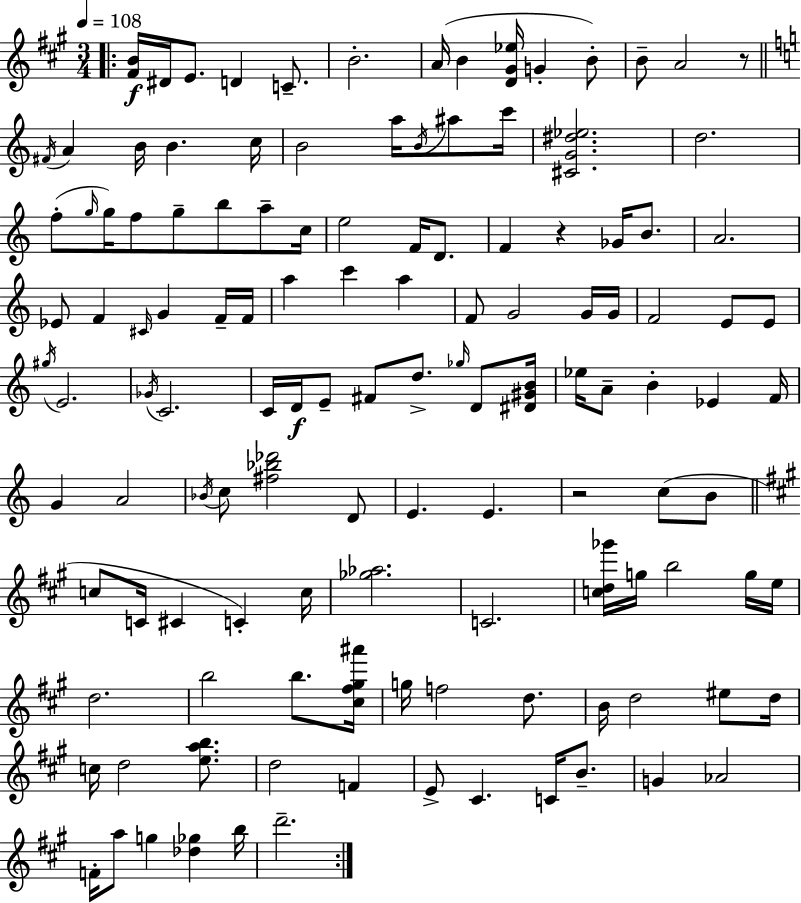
X:1
T:
M:3/4
L:1/8
Q:1/4=108
K:A
|: !f![FB]/2 ^D/2 E3/2 =D2 !tenuto!=C3/2 | .B6 | (A/2 B2 [DG_e]/2 .=G2 .B) | !tenuto!B A4 z ||
K:C
{/^F/2} A2 B/2 B3 c/2 | B4 a/2 {/B/2} ^a c'/2 | [^CG^d_e]6 | d6 |
(.f {g/2} g/2) f !tenuto!g b !tenuto!a c/2 | e4 F/2 D3/2 | F2 z2 _G/2 B3/2 | A6 |
_E F2 {^C/2} G2 !tenuto!F/2 F/2 | a2 c'2 a2 | F G4 G/2 G/2 | F4 E E |
{/^g/2} E6 | {/_G/2} C6 | C/2 !f!D/2 !tenuto!E ^F !accent!d3/2 {_g/2} D [^D^GB]/2 | _e/2 !tenuto!A .B2 _E2 F/2 |
G2 A4 | {/_B/2} c [^f_b_d']4 =D | E3 E3 | z4 (c B ||
K:A
=c =C/2 ^C2 .=C2) =c/2 | [_g_a]6 | =C6 | [=cd_g']/2 =g/2 b4 =g/2 e/2 |
d6 | b4 b3/2 [cfg^a']/2 | =g/2 =f4 d3/2 | B/2 d4 ^e d/2 |
=c/2 d4 [eab]3/2 | d4 =F2 | !accent!E C3 =C/2 !tenuto!B3/2 | =G2 _A4 |
.=F/2 a =g2 [_d_g]2 b/2 | !tenuto!d'6 :|